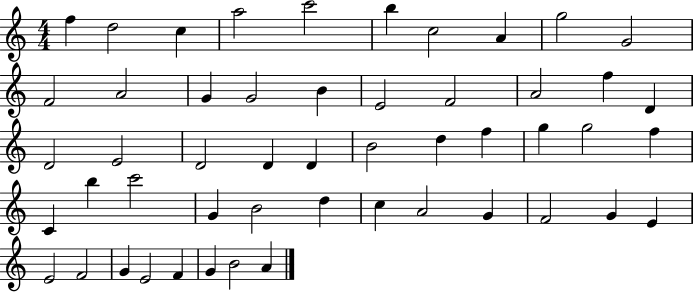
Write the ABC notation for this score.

X:1
T:
M:4/4
L:1/8
K:C
f2 d4 c2 | a4 c'4 | b2 c4 A2 | g4 G4 |
F4 A4 | G2 G4 B2 | E4 F4 | A4 f2 D2 |
D4 E4 | D4 D2 D2 | B4 d2 f2 | g2 g4 f2 |
C2 b2 c'4 | G2 B4 d2 | c2 A4 G2 | F4 G2 E2 |
E4 F4 | G2 E4 F2 | G2 B4 A2 |]